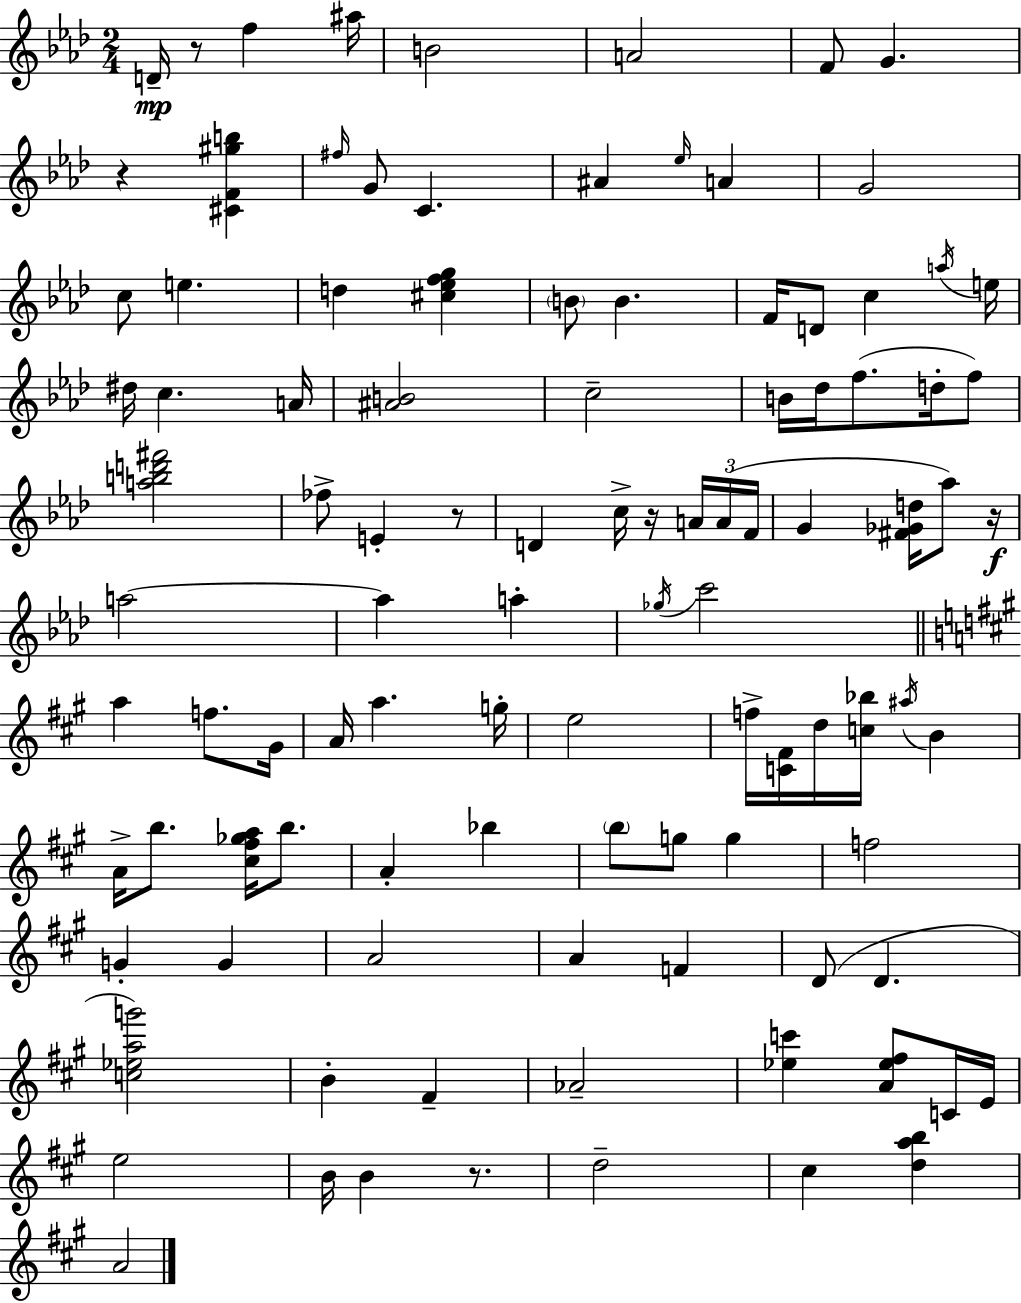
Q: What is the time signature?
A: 2/4